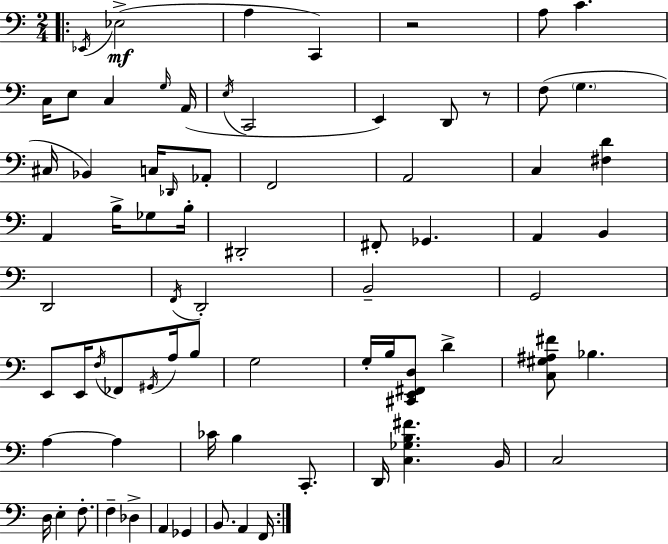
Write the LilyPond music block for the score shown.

{
  \clef bass
  \numericTimeSignature
  \time 2/4
  \key c \major
  \repeat volta 2 { \bar ".|:" \acciaccatura { ees,16 }\mf ees2->( | a4 c,4) | r2 | a8 c'4. | \break c16 e8 c4 \grace { g16 } a,16( | \acciaccatura { e16 } c,2 | e,4) d,8 r8 | f8( \parenthesize g4. | \break cis16 bes,4) c16 \grace { des,16 } aes,8-. | f,2 | a,2 | c4 <fis d'>4 | \break a,4 b16-> ges8 b16-. | dis,2-. | fis,8-. ges,4. | a,4 b,4 | \break d,2 | \acciaccatura { f,16 } d,2-. | b,2-- | g,2 | \break e,8 e,16 \acciaccatura { f16 } fes,8 \acciaccatura { gis,16 } a16 b8 | g2 | g16-. b16 <cis, e, fis, d>8 d'4-> | <c gis ais fis'>8 bes4. | \break a4~ a4 | ces'16 b4 c,8.-. | d,16 <c ges b fis'>4. b,16 | c2 | \break d16 e4-. f8.-. | f4-- des4-> | a,4 ges,4 | b,8. a,4 f,16 | \break }
}